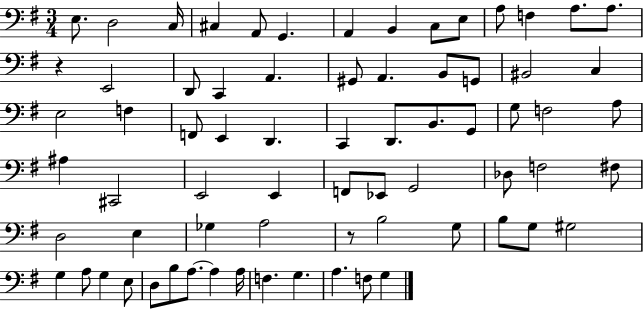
E3/e. D3/h C3/s C#3/q A2/e G2/q. A2/q B2/q C3/e E3/e A3/e F3/q A3/e. A3/e. R/q E2/h D2/e C2/q A2/q. G#2/e A2/q. B2/e G2/e B#2/h C3/q E3/h F3/q F2/e E2/q D2/q. C2/q D2/e. B2/e. G2/e G3/e F3/h A3/e A#3/q C#2/h E2/h E2/q F2/e Eb2/e G2/h Db3/e F3/h F#3/e D3/h E3/q Gb3/q A3/h R/e B3/h G3/e B3/e G3/e G#3/h G3/q A3/e G3/q E3/e D3/e B3/e A3/e. A3/q A3/s F3/q. G3/q. A3/q. F3/e G3/q